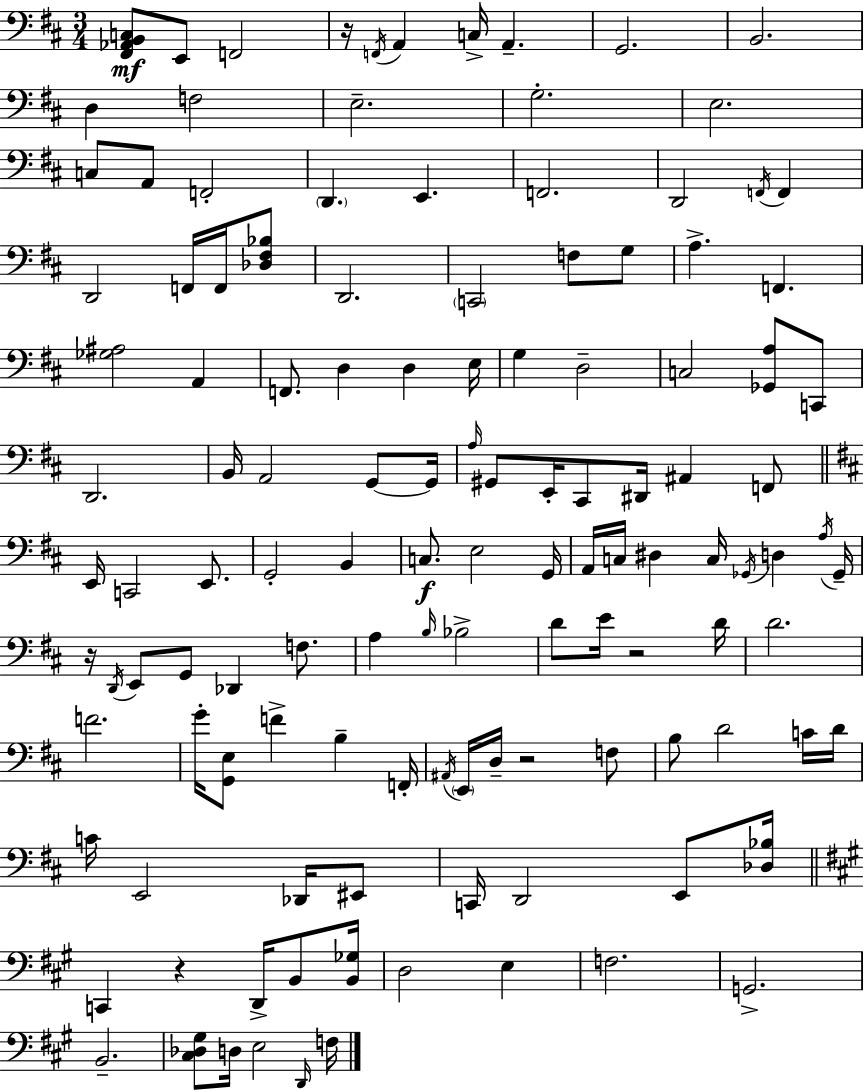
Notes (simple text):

[F#2,Ab2,B2,C3]/e E2/e F2/h R/s {F2/s} A2/q C3/s A2/q. G2/h. B2/h. D3/q F3/h E3/h. G3/h. E3/h. C3/e A2/e F2/h D2/q. E2/q. F2/h. D2/h {F2/s} F2/q D2/h F2/s F2/s [Db3,F#3,Bb3]/e D2/h. C2/h F3/e G3/e A3/q. F2/q. [Gb3,A#3]/h A2/q F2/e. D3/q D3/q E3/s G3/q D3/h C3/h [Gb2,A3]/e C2/e D2/h. B2/s A2/h G2/e G2/s {A3/s} G#2/e E2/s C#2/e D#2/s A#2/q F2/e E2/s C2/h E2/e. G2/h B2/q C3/e. E3/h G2/s A2/s C3/s D#3/q C3/s {Gb2/s} D3/q {A3/s} Gb2/s R/s {D2/s} E2/e G2/e Db2/q F3/e. A3/q {B3/s} Bb3/h D4/e E4/s R/h D4/s D4/h. F4/h. G4/s [G2,E3]/e F4/q B3/q F2/s {A#2/s} E2/s D3/s R/h F3/e B3/e D4/h C4/s D4/s C4/s E2/h Db2/s E#2/e C2/s D2/h E2/e [Db3,Bb3]/s C2/q R/q D2/s B2/e [B2,Gb3]/s D3/h E3/q F3/h. G2/h. B2/h. [C#3,Db3,G#3]/e D3/s E3/h {D2/s} F3/s